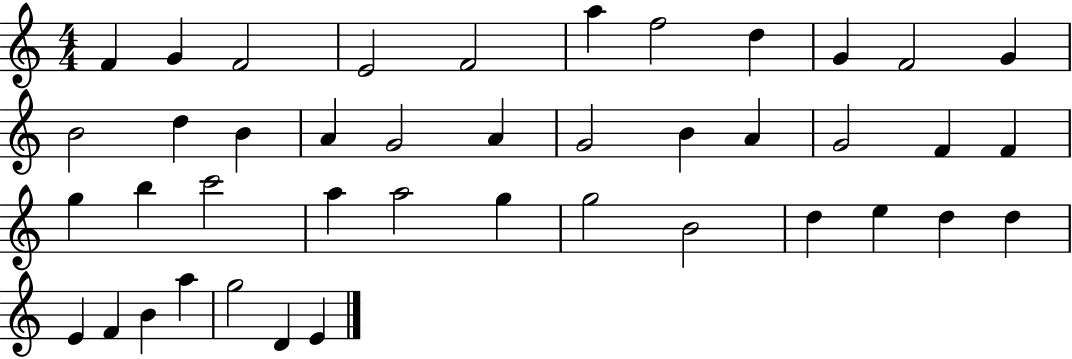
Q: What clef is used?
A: treble